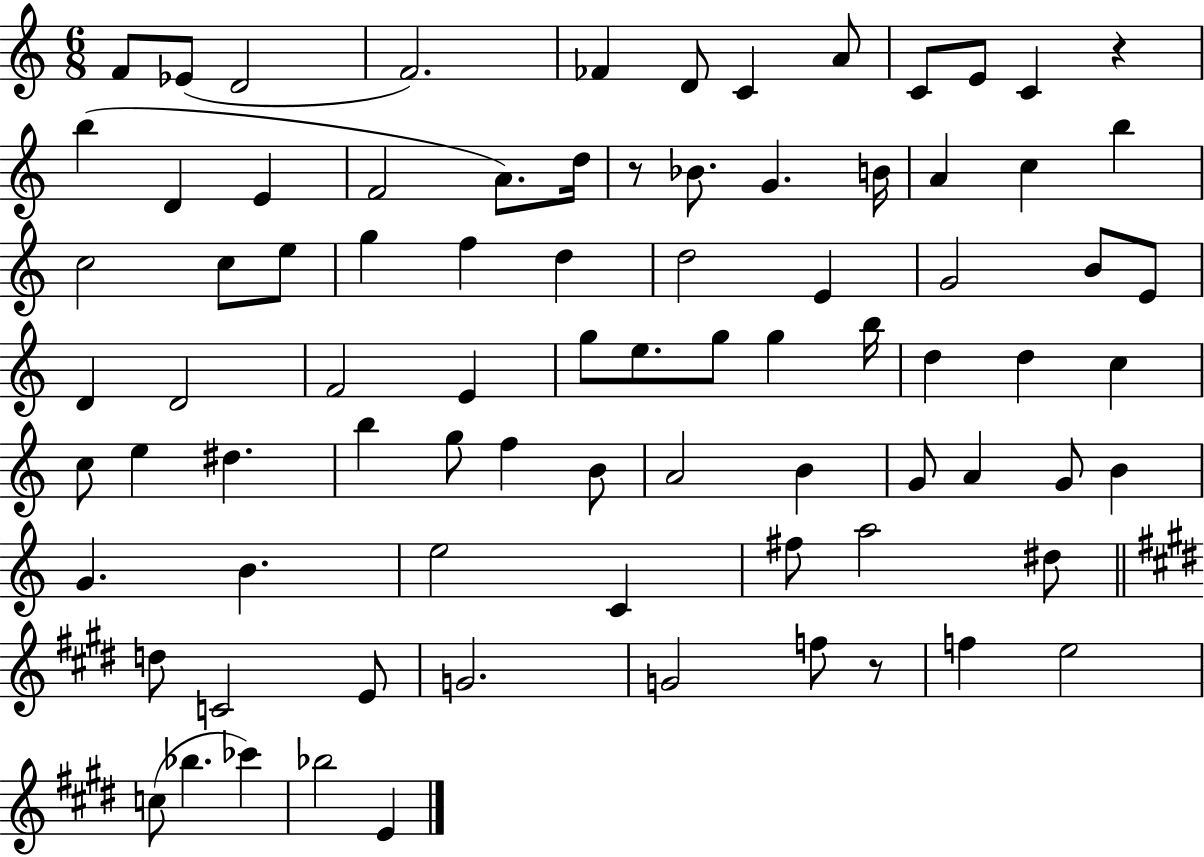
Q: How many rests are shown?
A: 3